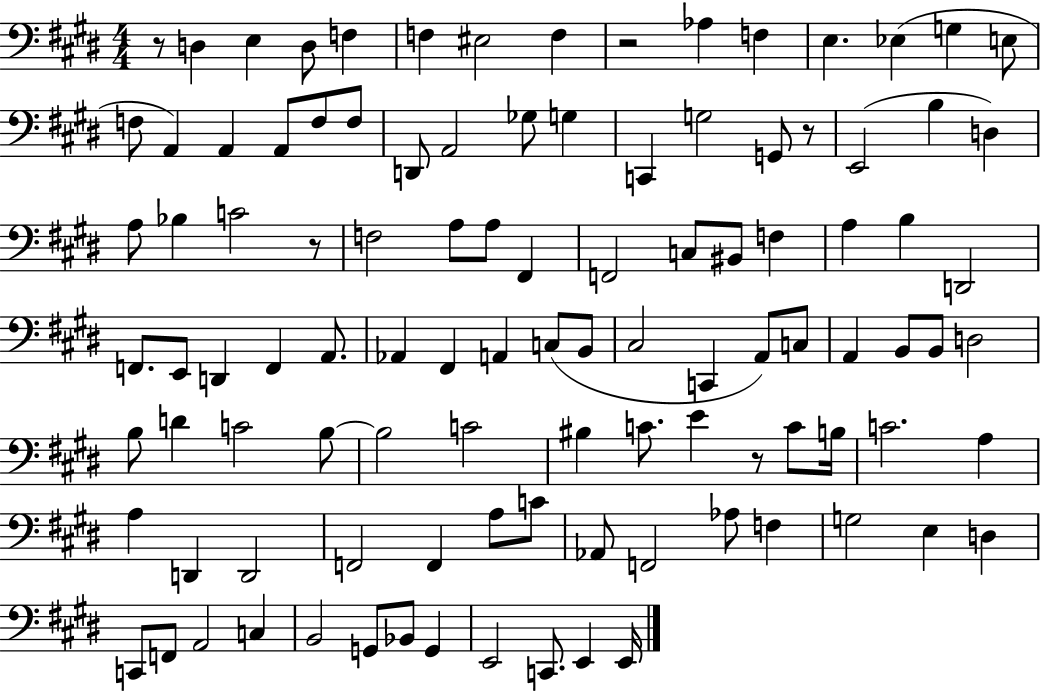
R/e D3/q E3/q D3/e F3/q F3/q E#3/h F3/q R/h Ab3/q F3/q E3/q. Eb3/q G3/q E3/e F3/e A2/q A2/q A2/e F3/e F3/e D2/e A2/h Gb3/e G3/q C2/q G3/h G2/e R/e E2/h B3/q D3/q A3/e Bb3/q C4/h R/e F3/h A3/e A3/e F#2/q F2/h C3/e B#2/e F3/q A3/q B3/q D2/h F2/e. E2/e D2/q F2/q A2/e. Ab2/q F#2/q A2/q C3/e B2/e C#3/h C2/q A2/e C3/e A2/q B2/e B2/e D3/h B3/e D4/q C4/h B3/e B3/h C4/h B#3/q C4/e. E4/q R/e C4/e B3/s C4/h. A3/q A3/q D2/q D2/h F2/h F2/q A3/e C4/e Ab2/e F2/h Ab3/e F3/q G3/h E3/q D3/q C2/e F2/e A2/h C3/q B2/h G2/e Bb2/e G2/q E2/h C2/e. E2/q E2/s